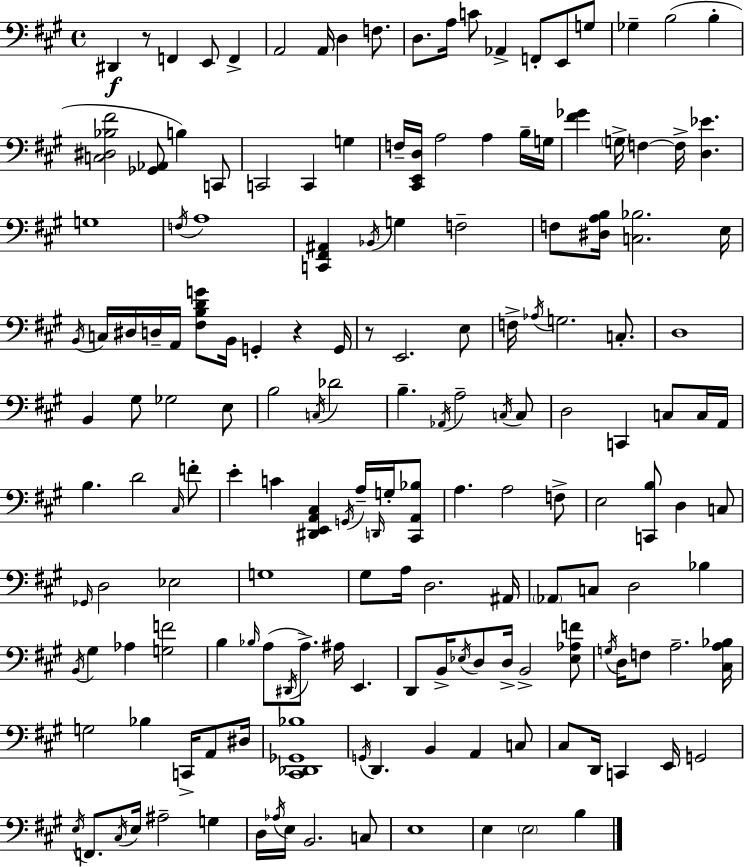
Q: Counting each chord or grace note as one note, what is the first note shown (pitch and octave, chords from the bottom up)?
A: D#2